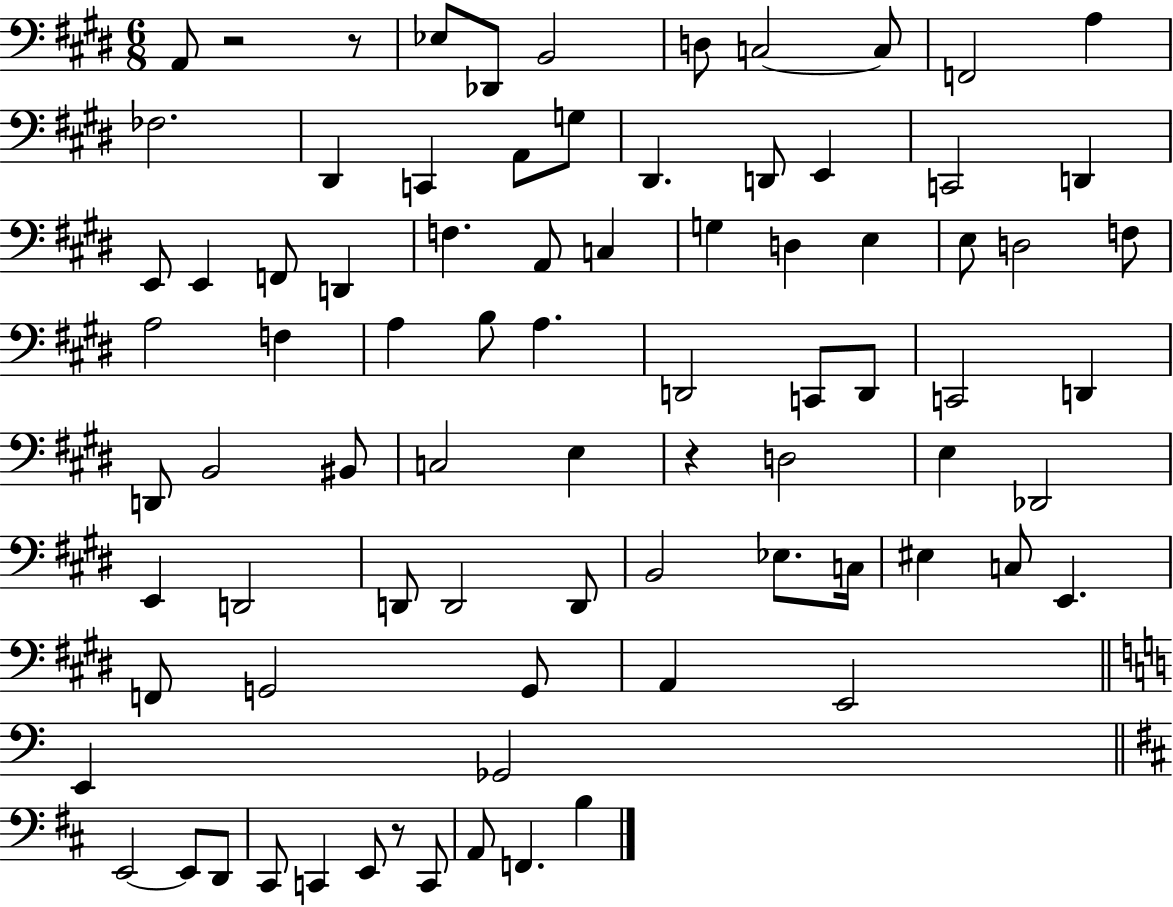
A2/e R/h R/e Eb3/e Db2/e B2/h D3/e C3/h C3/e F2/h A3/q Fb3/h. D#2/q C2/q A2/e G3/e D#2/q. D2/e E2/q C2/h D2/q E2/e E2/q F2/e D2/q F3/q. A2/e C3/q G3/q D3/q E3/q E3/e D3/h F3/e A3/h F3/q A3/q B3/e A3/q. D2/h C2/e D2/e C2/h D2/q D2/e B2/h B#2/e C3/h E3/q R/q D3/h E3/q Db2/h E2/q D2/h D2/e D2/h D2/e B2/h Eb3/e. C3/s E#3/q C3/e E2/q. F2/e G2/h G2/e A2/q E2/h E2/q Gb2/h E2/h E2/e D2/e C#2/e C2/q E2/e R/e C2/e A2/e F2/q. B3/q